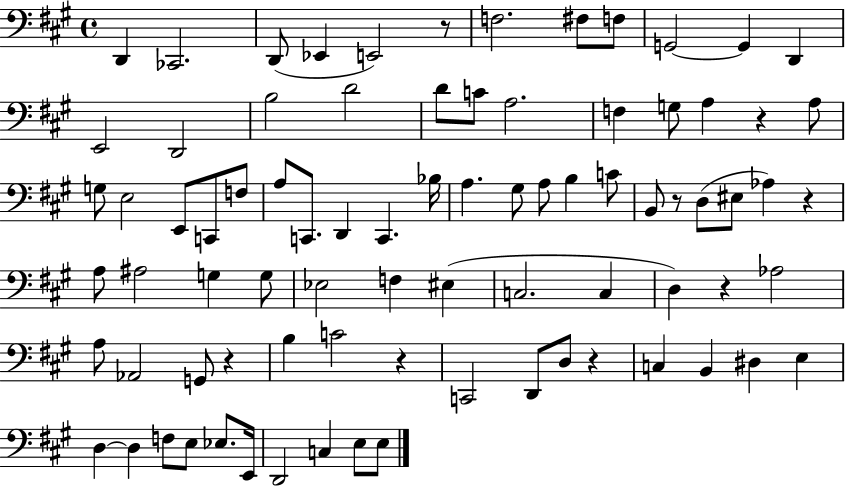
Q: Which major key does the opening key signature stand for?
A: A major